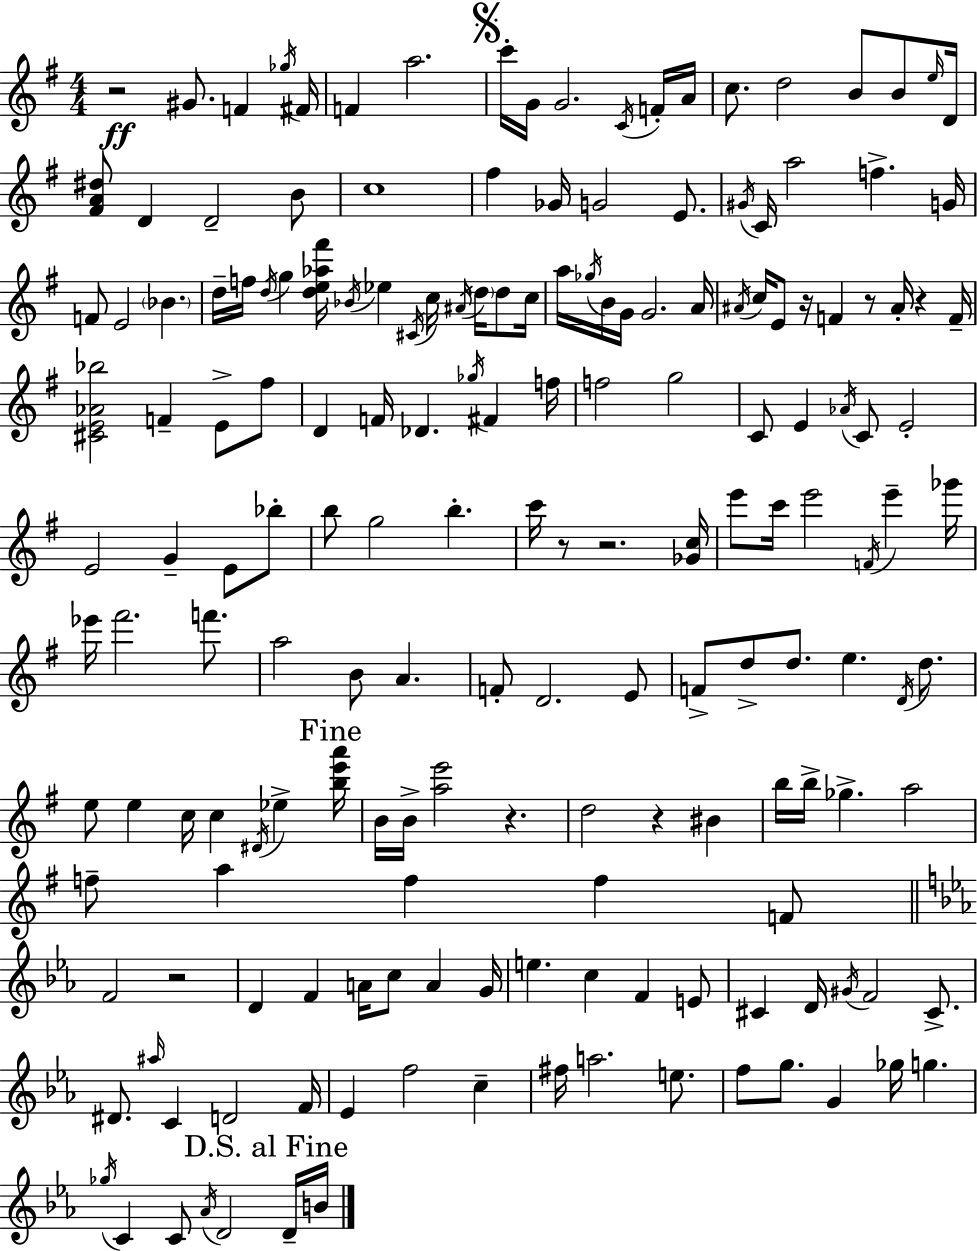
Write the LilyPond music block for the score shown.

{
  \clef treble
  \numericTimeSignature
  \time 4/4
  \key g \major
  r2\ff gis'8. f'4 \acciaccatura { ges''16 } fis'16 | f'4 a''2. | \mark \markup { \musicglyph "scripts.segno" } c'''16-. g'16 g'2. \acciaccatura { c'16 } f'16-. a'16 | c''8. d''2 b'8 b'8 \grace { e''16 } d'16 | \break <fis' a' dis''>8 d'4 d'2-- b'8 | c''1 | fis''4 ges'16 g'2 e'8. | \acciaccatura { gis'16 } c'16 a''2 f''4.-> g'16 | \break f'8 e'2 \parenthesize bes'4. | d''16-- f''16 \acciaccatura { d''16 } g''4 <d'' e'' aes'' fis'''>16 \acciaccatura { bes'16 } ees''4 \acciaccatura { cis'16 } c''16 \acciaccatura { ais'16 } \parenthesize d''16 d''8 c''16 | a''16 \acciaccatura { ges''16 } b'16 g'16 g'2. a'16 | \acciaccatura { ais'16 } c''16 e'8 r16 f'4 r8 ais'16-. r4 f'16-- | \break <cis' e' aes' bes''>2 f'4-- e'8-> fis''8 | d'4 f'16 des'4. \acciaccatura { ges''16 } fis'4 f''16 | f''2 g''2 | c'8 e'4 \acciaccatura { aes'16 } c'8 e'2-. | \break e'2 g'4-- e'8 bes''8-. | b''8 g''2 b''4.-. | c'''16 r8 r2. <ges' c''>16 | e'''8 c'''16 e'''2 \acciaccatura { f'16 } e'''4-- ges'''16 | \break ees'''16 fis'''2. f'''8. | a''2 b'8 a'4. | f'8-. d'2. e'8 | f'8-> d''8-> d''8. e''4. \acciaccatura { d'16 } d''8. | \break e''8 e''4 c''16 c''4 \acciaccatura { dis'16 } ees''4-> <b'' e''' a'''>16 | \once \override Score.RehearsalMark.break-visibility = #begin-of-line-invisible \once \override Score.RehearsalMark.self-alignment-X = #RIGHT \mark "Fine" b'16 b'16-> <a'' e'''>2 r4. | d''2 r4 bis'4 | b''16 b''16-> ges''4.-> a''2 | \break f''8-- a''4 f''4 f''4 f'8 | \bar "||" \break \key ees \major f'2 r2 | d'4 f'4 a'16 c''8 a'4 g'16 | e''4. c''4 f'4 e'8 | cis'4 d'16 \acciaccatura { gis'16 } f'2 cis'8.-> | \break dis'8. \grace { ais''16 } c'4 d'2 f'16 | ees'4 f''2 c''4-- | fis''16 a''2. e''8. | f''8 g''8. g'4 ges''16 g''4. | \break \acciaccatura { ges''16 } c'4 c'8 \acciaccatura { aes'16 } d'2 d'16-- b'16 | \once \override Score.RehearsalMark.break-visibility = #begin-of-line-invisible \once \override Score.RehearsalMark.self-alignment-X = #RIGHT \mark "D.S. al Fine" \bar "|."
}